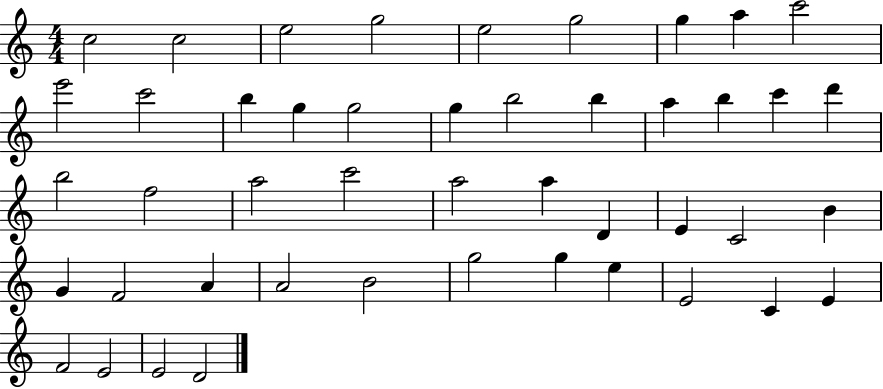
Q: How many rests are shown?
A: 0